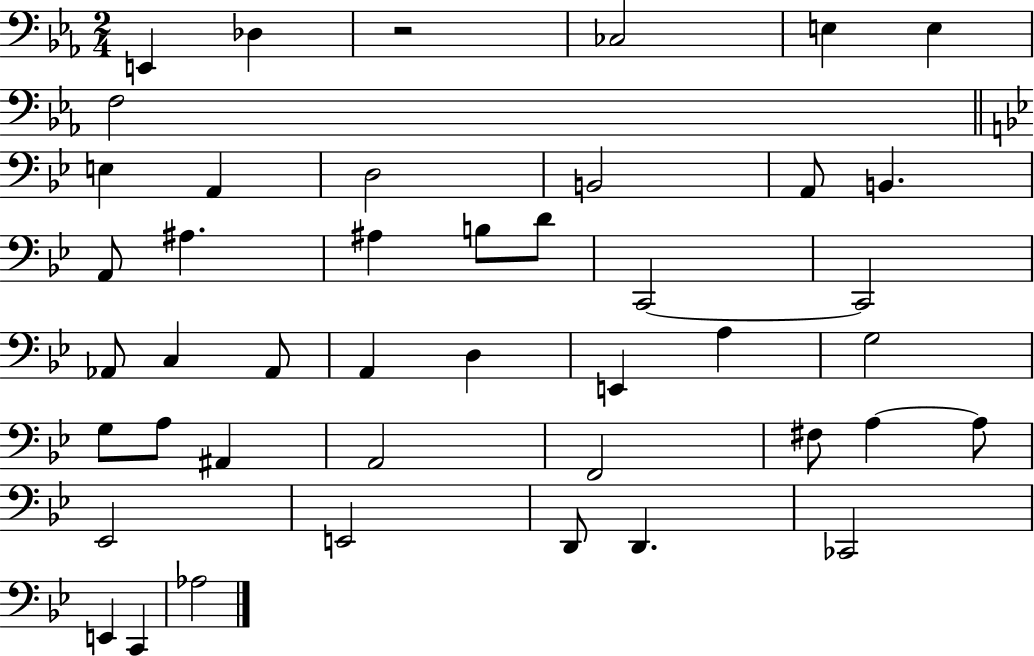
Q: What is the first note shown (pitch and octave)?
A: E2